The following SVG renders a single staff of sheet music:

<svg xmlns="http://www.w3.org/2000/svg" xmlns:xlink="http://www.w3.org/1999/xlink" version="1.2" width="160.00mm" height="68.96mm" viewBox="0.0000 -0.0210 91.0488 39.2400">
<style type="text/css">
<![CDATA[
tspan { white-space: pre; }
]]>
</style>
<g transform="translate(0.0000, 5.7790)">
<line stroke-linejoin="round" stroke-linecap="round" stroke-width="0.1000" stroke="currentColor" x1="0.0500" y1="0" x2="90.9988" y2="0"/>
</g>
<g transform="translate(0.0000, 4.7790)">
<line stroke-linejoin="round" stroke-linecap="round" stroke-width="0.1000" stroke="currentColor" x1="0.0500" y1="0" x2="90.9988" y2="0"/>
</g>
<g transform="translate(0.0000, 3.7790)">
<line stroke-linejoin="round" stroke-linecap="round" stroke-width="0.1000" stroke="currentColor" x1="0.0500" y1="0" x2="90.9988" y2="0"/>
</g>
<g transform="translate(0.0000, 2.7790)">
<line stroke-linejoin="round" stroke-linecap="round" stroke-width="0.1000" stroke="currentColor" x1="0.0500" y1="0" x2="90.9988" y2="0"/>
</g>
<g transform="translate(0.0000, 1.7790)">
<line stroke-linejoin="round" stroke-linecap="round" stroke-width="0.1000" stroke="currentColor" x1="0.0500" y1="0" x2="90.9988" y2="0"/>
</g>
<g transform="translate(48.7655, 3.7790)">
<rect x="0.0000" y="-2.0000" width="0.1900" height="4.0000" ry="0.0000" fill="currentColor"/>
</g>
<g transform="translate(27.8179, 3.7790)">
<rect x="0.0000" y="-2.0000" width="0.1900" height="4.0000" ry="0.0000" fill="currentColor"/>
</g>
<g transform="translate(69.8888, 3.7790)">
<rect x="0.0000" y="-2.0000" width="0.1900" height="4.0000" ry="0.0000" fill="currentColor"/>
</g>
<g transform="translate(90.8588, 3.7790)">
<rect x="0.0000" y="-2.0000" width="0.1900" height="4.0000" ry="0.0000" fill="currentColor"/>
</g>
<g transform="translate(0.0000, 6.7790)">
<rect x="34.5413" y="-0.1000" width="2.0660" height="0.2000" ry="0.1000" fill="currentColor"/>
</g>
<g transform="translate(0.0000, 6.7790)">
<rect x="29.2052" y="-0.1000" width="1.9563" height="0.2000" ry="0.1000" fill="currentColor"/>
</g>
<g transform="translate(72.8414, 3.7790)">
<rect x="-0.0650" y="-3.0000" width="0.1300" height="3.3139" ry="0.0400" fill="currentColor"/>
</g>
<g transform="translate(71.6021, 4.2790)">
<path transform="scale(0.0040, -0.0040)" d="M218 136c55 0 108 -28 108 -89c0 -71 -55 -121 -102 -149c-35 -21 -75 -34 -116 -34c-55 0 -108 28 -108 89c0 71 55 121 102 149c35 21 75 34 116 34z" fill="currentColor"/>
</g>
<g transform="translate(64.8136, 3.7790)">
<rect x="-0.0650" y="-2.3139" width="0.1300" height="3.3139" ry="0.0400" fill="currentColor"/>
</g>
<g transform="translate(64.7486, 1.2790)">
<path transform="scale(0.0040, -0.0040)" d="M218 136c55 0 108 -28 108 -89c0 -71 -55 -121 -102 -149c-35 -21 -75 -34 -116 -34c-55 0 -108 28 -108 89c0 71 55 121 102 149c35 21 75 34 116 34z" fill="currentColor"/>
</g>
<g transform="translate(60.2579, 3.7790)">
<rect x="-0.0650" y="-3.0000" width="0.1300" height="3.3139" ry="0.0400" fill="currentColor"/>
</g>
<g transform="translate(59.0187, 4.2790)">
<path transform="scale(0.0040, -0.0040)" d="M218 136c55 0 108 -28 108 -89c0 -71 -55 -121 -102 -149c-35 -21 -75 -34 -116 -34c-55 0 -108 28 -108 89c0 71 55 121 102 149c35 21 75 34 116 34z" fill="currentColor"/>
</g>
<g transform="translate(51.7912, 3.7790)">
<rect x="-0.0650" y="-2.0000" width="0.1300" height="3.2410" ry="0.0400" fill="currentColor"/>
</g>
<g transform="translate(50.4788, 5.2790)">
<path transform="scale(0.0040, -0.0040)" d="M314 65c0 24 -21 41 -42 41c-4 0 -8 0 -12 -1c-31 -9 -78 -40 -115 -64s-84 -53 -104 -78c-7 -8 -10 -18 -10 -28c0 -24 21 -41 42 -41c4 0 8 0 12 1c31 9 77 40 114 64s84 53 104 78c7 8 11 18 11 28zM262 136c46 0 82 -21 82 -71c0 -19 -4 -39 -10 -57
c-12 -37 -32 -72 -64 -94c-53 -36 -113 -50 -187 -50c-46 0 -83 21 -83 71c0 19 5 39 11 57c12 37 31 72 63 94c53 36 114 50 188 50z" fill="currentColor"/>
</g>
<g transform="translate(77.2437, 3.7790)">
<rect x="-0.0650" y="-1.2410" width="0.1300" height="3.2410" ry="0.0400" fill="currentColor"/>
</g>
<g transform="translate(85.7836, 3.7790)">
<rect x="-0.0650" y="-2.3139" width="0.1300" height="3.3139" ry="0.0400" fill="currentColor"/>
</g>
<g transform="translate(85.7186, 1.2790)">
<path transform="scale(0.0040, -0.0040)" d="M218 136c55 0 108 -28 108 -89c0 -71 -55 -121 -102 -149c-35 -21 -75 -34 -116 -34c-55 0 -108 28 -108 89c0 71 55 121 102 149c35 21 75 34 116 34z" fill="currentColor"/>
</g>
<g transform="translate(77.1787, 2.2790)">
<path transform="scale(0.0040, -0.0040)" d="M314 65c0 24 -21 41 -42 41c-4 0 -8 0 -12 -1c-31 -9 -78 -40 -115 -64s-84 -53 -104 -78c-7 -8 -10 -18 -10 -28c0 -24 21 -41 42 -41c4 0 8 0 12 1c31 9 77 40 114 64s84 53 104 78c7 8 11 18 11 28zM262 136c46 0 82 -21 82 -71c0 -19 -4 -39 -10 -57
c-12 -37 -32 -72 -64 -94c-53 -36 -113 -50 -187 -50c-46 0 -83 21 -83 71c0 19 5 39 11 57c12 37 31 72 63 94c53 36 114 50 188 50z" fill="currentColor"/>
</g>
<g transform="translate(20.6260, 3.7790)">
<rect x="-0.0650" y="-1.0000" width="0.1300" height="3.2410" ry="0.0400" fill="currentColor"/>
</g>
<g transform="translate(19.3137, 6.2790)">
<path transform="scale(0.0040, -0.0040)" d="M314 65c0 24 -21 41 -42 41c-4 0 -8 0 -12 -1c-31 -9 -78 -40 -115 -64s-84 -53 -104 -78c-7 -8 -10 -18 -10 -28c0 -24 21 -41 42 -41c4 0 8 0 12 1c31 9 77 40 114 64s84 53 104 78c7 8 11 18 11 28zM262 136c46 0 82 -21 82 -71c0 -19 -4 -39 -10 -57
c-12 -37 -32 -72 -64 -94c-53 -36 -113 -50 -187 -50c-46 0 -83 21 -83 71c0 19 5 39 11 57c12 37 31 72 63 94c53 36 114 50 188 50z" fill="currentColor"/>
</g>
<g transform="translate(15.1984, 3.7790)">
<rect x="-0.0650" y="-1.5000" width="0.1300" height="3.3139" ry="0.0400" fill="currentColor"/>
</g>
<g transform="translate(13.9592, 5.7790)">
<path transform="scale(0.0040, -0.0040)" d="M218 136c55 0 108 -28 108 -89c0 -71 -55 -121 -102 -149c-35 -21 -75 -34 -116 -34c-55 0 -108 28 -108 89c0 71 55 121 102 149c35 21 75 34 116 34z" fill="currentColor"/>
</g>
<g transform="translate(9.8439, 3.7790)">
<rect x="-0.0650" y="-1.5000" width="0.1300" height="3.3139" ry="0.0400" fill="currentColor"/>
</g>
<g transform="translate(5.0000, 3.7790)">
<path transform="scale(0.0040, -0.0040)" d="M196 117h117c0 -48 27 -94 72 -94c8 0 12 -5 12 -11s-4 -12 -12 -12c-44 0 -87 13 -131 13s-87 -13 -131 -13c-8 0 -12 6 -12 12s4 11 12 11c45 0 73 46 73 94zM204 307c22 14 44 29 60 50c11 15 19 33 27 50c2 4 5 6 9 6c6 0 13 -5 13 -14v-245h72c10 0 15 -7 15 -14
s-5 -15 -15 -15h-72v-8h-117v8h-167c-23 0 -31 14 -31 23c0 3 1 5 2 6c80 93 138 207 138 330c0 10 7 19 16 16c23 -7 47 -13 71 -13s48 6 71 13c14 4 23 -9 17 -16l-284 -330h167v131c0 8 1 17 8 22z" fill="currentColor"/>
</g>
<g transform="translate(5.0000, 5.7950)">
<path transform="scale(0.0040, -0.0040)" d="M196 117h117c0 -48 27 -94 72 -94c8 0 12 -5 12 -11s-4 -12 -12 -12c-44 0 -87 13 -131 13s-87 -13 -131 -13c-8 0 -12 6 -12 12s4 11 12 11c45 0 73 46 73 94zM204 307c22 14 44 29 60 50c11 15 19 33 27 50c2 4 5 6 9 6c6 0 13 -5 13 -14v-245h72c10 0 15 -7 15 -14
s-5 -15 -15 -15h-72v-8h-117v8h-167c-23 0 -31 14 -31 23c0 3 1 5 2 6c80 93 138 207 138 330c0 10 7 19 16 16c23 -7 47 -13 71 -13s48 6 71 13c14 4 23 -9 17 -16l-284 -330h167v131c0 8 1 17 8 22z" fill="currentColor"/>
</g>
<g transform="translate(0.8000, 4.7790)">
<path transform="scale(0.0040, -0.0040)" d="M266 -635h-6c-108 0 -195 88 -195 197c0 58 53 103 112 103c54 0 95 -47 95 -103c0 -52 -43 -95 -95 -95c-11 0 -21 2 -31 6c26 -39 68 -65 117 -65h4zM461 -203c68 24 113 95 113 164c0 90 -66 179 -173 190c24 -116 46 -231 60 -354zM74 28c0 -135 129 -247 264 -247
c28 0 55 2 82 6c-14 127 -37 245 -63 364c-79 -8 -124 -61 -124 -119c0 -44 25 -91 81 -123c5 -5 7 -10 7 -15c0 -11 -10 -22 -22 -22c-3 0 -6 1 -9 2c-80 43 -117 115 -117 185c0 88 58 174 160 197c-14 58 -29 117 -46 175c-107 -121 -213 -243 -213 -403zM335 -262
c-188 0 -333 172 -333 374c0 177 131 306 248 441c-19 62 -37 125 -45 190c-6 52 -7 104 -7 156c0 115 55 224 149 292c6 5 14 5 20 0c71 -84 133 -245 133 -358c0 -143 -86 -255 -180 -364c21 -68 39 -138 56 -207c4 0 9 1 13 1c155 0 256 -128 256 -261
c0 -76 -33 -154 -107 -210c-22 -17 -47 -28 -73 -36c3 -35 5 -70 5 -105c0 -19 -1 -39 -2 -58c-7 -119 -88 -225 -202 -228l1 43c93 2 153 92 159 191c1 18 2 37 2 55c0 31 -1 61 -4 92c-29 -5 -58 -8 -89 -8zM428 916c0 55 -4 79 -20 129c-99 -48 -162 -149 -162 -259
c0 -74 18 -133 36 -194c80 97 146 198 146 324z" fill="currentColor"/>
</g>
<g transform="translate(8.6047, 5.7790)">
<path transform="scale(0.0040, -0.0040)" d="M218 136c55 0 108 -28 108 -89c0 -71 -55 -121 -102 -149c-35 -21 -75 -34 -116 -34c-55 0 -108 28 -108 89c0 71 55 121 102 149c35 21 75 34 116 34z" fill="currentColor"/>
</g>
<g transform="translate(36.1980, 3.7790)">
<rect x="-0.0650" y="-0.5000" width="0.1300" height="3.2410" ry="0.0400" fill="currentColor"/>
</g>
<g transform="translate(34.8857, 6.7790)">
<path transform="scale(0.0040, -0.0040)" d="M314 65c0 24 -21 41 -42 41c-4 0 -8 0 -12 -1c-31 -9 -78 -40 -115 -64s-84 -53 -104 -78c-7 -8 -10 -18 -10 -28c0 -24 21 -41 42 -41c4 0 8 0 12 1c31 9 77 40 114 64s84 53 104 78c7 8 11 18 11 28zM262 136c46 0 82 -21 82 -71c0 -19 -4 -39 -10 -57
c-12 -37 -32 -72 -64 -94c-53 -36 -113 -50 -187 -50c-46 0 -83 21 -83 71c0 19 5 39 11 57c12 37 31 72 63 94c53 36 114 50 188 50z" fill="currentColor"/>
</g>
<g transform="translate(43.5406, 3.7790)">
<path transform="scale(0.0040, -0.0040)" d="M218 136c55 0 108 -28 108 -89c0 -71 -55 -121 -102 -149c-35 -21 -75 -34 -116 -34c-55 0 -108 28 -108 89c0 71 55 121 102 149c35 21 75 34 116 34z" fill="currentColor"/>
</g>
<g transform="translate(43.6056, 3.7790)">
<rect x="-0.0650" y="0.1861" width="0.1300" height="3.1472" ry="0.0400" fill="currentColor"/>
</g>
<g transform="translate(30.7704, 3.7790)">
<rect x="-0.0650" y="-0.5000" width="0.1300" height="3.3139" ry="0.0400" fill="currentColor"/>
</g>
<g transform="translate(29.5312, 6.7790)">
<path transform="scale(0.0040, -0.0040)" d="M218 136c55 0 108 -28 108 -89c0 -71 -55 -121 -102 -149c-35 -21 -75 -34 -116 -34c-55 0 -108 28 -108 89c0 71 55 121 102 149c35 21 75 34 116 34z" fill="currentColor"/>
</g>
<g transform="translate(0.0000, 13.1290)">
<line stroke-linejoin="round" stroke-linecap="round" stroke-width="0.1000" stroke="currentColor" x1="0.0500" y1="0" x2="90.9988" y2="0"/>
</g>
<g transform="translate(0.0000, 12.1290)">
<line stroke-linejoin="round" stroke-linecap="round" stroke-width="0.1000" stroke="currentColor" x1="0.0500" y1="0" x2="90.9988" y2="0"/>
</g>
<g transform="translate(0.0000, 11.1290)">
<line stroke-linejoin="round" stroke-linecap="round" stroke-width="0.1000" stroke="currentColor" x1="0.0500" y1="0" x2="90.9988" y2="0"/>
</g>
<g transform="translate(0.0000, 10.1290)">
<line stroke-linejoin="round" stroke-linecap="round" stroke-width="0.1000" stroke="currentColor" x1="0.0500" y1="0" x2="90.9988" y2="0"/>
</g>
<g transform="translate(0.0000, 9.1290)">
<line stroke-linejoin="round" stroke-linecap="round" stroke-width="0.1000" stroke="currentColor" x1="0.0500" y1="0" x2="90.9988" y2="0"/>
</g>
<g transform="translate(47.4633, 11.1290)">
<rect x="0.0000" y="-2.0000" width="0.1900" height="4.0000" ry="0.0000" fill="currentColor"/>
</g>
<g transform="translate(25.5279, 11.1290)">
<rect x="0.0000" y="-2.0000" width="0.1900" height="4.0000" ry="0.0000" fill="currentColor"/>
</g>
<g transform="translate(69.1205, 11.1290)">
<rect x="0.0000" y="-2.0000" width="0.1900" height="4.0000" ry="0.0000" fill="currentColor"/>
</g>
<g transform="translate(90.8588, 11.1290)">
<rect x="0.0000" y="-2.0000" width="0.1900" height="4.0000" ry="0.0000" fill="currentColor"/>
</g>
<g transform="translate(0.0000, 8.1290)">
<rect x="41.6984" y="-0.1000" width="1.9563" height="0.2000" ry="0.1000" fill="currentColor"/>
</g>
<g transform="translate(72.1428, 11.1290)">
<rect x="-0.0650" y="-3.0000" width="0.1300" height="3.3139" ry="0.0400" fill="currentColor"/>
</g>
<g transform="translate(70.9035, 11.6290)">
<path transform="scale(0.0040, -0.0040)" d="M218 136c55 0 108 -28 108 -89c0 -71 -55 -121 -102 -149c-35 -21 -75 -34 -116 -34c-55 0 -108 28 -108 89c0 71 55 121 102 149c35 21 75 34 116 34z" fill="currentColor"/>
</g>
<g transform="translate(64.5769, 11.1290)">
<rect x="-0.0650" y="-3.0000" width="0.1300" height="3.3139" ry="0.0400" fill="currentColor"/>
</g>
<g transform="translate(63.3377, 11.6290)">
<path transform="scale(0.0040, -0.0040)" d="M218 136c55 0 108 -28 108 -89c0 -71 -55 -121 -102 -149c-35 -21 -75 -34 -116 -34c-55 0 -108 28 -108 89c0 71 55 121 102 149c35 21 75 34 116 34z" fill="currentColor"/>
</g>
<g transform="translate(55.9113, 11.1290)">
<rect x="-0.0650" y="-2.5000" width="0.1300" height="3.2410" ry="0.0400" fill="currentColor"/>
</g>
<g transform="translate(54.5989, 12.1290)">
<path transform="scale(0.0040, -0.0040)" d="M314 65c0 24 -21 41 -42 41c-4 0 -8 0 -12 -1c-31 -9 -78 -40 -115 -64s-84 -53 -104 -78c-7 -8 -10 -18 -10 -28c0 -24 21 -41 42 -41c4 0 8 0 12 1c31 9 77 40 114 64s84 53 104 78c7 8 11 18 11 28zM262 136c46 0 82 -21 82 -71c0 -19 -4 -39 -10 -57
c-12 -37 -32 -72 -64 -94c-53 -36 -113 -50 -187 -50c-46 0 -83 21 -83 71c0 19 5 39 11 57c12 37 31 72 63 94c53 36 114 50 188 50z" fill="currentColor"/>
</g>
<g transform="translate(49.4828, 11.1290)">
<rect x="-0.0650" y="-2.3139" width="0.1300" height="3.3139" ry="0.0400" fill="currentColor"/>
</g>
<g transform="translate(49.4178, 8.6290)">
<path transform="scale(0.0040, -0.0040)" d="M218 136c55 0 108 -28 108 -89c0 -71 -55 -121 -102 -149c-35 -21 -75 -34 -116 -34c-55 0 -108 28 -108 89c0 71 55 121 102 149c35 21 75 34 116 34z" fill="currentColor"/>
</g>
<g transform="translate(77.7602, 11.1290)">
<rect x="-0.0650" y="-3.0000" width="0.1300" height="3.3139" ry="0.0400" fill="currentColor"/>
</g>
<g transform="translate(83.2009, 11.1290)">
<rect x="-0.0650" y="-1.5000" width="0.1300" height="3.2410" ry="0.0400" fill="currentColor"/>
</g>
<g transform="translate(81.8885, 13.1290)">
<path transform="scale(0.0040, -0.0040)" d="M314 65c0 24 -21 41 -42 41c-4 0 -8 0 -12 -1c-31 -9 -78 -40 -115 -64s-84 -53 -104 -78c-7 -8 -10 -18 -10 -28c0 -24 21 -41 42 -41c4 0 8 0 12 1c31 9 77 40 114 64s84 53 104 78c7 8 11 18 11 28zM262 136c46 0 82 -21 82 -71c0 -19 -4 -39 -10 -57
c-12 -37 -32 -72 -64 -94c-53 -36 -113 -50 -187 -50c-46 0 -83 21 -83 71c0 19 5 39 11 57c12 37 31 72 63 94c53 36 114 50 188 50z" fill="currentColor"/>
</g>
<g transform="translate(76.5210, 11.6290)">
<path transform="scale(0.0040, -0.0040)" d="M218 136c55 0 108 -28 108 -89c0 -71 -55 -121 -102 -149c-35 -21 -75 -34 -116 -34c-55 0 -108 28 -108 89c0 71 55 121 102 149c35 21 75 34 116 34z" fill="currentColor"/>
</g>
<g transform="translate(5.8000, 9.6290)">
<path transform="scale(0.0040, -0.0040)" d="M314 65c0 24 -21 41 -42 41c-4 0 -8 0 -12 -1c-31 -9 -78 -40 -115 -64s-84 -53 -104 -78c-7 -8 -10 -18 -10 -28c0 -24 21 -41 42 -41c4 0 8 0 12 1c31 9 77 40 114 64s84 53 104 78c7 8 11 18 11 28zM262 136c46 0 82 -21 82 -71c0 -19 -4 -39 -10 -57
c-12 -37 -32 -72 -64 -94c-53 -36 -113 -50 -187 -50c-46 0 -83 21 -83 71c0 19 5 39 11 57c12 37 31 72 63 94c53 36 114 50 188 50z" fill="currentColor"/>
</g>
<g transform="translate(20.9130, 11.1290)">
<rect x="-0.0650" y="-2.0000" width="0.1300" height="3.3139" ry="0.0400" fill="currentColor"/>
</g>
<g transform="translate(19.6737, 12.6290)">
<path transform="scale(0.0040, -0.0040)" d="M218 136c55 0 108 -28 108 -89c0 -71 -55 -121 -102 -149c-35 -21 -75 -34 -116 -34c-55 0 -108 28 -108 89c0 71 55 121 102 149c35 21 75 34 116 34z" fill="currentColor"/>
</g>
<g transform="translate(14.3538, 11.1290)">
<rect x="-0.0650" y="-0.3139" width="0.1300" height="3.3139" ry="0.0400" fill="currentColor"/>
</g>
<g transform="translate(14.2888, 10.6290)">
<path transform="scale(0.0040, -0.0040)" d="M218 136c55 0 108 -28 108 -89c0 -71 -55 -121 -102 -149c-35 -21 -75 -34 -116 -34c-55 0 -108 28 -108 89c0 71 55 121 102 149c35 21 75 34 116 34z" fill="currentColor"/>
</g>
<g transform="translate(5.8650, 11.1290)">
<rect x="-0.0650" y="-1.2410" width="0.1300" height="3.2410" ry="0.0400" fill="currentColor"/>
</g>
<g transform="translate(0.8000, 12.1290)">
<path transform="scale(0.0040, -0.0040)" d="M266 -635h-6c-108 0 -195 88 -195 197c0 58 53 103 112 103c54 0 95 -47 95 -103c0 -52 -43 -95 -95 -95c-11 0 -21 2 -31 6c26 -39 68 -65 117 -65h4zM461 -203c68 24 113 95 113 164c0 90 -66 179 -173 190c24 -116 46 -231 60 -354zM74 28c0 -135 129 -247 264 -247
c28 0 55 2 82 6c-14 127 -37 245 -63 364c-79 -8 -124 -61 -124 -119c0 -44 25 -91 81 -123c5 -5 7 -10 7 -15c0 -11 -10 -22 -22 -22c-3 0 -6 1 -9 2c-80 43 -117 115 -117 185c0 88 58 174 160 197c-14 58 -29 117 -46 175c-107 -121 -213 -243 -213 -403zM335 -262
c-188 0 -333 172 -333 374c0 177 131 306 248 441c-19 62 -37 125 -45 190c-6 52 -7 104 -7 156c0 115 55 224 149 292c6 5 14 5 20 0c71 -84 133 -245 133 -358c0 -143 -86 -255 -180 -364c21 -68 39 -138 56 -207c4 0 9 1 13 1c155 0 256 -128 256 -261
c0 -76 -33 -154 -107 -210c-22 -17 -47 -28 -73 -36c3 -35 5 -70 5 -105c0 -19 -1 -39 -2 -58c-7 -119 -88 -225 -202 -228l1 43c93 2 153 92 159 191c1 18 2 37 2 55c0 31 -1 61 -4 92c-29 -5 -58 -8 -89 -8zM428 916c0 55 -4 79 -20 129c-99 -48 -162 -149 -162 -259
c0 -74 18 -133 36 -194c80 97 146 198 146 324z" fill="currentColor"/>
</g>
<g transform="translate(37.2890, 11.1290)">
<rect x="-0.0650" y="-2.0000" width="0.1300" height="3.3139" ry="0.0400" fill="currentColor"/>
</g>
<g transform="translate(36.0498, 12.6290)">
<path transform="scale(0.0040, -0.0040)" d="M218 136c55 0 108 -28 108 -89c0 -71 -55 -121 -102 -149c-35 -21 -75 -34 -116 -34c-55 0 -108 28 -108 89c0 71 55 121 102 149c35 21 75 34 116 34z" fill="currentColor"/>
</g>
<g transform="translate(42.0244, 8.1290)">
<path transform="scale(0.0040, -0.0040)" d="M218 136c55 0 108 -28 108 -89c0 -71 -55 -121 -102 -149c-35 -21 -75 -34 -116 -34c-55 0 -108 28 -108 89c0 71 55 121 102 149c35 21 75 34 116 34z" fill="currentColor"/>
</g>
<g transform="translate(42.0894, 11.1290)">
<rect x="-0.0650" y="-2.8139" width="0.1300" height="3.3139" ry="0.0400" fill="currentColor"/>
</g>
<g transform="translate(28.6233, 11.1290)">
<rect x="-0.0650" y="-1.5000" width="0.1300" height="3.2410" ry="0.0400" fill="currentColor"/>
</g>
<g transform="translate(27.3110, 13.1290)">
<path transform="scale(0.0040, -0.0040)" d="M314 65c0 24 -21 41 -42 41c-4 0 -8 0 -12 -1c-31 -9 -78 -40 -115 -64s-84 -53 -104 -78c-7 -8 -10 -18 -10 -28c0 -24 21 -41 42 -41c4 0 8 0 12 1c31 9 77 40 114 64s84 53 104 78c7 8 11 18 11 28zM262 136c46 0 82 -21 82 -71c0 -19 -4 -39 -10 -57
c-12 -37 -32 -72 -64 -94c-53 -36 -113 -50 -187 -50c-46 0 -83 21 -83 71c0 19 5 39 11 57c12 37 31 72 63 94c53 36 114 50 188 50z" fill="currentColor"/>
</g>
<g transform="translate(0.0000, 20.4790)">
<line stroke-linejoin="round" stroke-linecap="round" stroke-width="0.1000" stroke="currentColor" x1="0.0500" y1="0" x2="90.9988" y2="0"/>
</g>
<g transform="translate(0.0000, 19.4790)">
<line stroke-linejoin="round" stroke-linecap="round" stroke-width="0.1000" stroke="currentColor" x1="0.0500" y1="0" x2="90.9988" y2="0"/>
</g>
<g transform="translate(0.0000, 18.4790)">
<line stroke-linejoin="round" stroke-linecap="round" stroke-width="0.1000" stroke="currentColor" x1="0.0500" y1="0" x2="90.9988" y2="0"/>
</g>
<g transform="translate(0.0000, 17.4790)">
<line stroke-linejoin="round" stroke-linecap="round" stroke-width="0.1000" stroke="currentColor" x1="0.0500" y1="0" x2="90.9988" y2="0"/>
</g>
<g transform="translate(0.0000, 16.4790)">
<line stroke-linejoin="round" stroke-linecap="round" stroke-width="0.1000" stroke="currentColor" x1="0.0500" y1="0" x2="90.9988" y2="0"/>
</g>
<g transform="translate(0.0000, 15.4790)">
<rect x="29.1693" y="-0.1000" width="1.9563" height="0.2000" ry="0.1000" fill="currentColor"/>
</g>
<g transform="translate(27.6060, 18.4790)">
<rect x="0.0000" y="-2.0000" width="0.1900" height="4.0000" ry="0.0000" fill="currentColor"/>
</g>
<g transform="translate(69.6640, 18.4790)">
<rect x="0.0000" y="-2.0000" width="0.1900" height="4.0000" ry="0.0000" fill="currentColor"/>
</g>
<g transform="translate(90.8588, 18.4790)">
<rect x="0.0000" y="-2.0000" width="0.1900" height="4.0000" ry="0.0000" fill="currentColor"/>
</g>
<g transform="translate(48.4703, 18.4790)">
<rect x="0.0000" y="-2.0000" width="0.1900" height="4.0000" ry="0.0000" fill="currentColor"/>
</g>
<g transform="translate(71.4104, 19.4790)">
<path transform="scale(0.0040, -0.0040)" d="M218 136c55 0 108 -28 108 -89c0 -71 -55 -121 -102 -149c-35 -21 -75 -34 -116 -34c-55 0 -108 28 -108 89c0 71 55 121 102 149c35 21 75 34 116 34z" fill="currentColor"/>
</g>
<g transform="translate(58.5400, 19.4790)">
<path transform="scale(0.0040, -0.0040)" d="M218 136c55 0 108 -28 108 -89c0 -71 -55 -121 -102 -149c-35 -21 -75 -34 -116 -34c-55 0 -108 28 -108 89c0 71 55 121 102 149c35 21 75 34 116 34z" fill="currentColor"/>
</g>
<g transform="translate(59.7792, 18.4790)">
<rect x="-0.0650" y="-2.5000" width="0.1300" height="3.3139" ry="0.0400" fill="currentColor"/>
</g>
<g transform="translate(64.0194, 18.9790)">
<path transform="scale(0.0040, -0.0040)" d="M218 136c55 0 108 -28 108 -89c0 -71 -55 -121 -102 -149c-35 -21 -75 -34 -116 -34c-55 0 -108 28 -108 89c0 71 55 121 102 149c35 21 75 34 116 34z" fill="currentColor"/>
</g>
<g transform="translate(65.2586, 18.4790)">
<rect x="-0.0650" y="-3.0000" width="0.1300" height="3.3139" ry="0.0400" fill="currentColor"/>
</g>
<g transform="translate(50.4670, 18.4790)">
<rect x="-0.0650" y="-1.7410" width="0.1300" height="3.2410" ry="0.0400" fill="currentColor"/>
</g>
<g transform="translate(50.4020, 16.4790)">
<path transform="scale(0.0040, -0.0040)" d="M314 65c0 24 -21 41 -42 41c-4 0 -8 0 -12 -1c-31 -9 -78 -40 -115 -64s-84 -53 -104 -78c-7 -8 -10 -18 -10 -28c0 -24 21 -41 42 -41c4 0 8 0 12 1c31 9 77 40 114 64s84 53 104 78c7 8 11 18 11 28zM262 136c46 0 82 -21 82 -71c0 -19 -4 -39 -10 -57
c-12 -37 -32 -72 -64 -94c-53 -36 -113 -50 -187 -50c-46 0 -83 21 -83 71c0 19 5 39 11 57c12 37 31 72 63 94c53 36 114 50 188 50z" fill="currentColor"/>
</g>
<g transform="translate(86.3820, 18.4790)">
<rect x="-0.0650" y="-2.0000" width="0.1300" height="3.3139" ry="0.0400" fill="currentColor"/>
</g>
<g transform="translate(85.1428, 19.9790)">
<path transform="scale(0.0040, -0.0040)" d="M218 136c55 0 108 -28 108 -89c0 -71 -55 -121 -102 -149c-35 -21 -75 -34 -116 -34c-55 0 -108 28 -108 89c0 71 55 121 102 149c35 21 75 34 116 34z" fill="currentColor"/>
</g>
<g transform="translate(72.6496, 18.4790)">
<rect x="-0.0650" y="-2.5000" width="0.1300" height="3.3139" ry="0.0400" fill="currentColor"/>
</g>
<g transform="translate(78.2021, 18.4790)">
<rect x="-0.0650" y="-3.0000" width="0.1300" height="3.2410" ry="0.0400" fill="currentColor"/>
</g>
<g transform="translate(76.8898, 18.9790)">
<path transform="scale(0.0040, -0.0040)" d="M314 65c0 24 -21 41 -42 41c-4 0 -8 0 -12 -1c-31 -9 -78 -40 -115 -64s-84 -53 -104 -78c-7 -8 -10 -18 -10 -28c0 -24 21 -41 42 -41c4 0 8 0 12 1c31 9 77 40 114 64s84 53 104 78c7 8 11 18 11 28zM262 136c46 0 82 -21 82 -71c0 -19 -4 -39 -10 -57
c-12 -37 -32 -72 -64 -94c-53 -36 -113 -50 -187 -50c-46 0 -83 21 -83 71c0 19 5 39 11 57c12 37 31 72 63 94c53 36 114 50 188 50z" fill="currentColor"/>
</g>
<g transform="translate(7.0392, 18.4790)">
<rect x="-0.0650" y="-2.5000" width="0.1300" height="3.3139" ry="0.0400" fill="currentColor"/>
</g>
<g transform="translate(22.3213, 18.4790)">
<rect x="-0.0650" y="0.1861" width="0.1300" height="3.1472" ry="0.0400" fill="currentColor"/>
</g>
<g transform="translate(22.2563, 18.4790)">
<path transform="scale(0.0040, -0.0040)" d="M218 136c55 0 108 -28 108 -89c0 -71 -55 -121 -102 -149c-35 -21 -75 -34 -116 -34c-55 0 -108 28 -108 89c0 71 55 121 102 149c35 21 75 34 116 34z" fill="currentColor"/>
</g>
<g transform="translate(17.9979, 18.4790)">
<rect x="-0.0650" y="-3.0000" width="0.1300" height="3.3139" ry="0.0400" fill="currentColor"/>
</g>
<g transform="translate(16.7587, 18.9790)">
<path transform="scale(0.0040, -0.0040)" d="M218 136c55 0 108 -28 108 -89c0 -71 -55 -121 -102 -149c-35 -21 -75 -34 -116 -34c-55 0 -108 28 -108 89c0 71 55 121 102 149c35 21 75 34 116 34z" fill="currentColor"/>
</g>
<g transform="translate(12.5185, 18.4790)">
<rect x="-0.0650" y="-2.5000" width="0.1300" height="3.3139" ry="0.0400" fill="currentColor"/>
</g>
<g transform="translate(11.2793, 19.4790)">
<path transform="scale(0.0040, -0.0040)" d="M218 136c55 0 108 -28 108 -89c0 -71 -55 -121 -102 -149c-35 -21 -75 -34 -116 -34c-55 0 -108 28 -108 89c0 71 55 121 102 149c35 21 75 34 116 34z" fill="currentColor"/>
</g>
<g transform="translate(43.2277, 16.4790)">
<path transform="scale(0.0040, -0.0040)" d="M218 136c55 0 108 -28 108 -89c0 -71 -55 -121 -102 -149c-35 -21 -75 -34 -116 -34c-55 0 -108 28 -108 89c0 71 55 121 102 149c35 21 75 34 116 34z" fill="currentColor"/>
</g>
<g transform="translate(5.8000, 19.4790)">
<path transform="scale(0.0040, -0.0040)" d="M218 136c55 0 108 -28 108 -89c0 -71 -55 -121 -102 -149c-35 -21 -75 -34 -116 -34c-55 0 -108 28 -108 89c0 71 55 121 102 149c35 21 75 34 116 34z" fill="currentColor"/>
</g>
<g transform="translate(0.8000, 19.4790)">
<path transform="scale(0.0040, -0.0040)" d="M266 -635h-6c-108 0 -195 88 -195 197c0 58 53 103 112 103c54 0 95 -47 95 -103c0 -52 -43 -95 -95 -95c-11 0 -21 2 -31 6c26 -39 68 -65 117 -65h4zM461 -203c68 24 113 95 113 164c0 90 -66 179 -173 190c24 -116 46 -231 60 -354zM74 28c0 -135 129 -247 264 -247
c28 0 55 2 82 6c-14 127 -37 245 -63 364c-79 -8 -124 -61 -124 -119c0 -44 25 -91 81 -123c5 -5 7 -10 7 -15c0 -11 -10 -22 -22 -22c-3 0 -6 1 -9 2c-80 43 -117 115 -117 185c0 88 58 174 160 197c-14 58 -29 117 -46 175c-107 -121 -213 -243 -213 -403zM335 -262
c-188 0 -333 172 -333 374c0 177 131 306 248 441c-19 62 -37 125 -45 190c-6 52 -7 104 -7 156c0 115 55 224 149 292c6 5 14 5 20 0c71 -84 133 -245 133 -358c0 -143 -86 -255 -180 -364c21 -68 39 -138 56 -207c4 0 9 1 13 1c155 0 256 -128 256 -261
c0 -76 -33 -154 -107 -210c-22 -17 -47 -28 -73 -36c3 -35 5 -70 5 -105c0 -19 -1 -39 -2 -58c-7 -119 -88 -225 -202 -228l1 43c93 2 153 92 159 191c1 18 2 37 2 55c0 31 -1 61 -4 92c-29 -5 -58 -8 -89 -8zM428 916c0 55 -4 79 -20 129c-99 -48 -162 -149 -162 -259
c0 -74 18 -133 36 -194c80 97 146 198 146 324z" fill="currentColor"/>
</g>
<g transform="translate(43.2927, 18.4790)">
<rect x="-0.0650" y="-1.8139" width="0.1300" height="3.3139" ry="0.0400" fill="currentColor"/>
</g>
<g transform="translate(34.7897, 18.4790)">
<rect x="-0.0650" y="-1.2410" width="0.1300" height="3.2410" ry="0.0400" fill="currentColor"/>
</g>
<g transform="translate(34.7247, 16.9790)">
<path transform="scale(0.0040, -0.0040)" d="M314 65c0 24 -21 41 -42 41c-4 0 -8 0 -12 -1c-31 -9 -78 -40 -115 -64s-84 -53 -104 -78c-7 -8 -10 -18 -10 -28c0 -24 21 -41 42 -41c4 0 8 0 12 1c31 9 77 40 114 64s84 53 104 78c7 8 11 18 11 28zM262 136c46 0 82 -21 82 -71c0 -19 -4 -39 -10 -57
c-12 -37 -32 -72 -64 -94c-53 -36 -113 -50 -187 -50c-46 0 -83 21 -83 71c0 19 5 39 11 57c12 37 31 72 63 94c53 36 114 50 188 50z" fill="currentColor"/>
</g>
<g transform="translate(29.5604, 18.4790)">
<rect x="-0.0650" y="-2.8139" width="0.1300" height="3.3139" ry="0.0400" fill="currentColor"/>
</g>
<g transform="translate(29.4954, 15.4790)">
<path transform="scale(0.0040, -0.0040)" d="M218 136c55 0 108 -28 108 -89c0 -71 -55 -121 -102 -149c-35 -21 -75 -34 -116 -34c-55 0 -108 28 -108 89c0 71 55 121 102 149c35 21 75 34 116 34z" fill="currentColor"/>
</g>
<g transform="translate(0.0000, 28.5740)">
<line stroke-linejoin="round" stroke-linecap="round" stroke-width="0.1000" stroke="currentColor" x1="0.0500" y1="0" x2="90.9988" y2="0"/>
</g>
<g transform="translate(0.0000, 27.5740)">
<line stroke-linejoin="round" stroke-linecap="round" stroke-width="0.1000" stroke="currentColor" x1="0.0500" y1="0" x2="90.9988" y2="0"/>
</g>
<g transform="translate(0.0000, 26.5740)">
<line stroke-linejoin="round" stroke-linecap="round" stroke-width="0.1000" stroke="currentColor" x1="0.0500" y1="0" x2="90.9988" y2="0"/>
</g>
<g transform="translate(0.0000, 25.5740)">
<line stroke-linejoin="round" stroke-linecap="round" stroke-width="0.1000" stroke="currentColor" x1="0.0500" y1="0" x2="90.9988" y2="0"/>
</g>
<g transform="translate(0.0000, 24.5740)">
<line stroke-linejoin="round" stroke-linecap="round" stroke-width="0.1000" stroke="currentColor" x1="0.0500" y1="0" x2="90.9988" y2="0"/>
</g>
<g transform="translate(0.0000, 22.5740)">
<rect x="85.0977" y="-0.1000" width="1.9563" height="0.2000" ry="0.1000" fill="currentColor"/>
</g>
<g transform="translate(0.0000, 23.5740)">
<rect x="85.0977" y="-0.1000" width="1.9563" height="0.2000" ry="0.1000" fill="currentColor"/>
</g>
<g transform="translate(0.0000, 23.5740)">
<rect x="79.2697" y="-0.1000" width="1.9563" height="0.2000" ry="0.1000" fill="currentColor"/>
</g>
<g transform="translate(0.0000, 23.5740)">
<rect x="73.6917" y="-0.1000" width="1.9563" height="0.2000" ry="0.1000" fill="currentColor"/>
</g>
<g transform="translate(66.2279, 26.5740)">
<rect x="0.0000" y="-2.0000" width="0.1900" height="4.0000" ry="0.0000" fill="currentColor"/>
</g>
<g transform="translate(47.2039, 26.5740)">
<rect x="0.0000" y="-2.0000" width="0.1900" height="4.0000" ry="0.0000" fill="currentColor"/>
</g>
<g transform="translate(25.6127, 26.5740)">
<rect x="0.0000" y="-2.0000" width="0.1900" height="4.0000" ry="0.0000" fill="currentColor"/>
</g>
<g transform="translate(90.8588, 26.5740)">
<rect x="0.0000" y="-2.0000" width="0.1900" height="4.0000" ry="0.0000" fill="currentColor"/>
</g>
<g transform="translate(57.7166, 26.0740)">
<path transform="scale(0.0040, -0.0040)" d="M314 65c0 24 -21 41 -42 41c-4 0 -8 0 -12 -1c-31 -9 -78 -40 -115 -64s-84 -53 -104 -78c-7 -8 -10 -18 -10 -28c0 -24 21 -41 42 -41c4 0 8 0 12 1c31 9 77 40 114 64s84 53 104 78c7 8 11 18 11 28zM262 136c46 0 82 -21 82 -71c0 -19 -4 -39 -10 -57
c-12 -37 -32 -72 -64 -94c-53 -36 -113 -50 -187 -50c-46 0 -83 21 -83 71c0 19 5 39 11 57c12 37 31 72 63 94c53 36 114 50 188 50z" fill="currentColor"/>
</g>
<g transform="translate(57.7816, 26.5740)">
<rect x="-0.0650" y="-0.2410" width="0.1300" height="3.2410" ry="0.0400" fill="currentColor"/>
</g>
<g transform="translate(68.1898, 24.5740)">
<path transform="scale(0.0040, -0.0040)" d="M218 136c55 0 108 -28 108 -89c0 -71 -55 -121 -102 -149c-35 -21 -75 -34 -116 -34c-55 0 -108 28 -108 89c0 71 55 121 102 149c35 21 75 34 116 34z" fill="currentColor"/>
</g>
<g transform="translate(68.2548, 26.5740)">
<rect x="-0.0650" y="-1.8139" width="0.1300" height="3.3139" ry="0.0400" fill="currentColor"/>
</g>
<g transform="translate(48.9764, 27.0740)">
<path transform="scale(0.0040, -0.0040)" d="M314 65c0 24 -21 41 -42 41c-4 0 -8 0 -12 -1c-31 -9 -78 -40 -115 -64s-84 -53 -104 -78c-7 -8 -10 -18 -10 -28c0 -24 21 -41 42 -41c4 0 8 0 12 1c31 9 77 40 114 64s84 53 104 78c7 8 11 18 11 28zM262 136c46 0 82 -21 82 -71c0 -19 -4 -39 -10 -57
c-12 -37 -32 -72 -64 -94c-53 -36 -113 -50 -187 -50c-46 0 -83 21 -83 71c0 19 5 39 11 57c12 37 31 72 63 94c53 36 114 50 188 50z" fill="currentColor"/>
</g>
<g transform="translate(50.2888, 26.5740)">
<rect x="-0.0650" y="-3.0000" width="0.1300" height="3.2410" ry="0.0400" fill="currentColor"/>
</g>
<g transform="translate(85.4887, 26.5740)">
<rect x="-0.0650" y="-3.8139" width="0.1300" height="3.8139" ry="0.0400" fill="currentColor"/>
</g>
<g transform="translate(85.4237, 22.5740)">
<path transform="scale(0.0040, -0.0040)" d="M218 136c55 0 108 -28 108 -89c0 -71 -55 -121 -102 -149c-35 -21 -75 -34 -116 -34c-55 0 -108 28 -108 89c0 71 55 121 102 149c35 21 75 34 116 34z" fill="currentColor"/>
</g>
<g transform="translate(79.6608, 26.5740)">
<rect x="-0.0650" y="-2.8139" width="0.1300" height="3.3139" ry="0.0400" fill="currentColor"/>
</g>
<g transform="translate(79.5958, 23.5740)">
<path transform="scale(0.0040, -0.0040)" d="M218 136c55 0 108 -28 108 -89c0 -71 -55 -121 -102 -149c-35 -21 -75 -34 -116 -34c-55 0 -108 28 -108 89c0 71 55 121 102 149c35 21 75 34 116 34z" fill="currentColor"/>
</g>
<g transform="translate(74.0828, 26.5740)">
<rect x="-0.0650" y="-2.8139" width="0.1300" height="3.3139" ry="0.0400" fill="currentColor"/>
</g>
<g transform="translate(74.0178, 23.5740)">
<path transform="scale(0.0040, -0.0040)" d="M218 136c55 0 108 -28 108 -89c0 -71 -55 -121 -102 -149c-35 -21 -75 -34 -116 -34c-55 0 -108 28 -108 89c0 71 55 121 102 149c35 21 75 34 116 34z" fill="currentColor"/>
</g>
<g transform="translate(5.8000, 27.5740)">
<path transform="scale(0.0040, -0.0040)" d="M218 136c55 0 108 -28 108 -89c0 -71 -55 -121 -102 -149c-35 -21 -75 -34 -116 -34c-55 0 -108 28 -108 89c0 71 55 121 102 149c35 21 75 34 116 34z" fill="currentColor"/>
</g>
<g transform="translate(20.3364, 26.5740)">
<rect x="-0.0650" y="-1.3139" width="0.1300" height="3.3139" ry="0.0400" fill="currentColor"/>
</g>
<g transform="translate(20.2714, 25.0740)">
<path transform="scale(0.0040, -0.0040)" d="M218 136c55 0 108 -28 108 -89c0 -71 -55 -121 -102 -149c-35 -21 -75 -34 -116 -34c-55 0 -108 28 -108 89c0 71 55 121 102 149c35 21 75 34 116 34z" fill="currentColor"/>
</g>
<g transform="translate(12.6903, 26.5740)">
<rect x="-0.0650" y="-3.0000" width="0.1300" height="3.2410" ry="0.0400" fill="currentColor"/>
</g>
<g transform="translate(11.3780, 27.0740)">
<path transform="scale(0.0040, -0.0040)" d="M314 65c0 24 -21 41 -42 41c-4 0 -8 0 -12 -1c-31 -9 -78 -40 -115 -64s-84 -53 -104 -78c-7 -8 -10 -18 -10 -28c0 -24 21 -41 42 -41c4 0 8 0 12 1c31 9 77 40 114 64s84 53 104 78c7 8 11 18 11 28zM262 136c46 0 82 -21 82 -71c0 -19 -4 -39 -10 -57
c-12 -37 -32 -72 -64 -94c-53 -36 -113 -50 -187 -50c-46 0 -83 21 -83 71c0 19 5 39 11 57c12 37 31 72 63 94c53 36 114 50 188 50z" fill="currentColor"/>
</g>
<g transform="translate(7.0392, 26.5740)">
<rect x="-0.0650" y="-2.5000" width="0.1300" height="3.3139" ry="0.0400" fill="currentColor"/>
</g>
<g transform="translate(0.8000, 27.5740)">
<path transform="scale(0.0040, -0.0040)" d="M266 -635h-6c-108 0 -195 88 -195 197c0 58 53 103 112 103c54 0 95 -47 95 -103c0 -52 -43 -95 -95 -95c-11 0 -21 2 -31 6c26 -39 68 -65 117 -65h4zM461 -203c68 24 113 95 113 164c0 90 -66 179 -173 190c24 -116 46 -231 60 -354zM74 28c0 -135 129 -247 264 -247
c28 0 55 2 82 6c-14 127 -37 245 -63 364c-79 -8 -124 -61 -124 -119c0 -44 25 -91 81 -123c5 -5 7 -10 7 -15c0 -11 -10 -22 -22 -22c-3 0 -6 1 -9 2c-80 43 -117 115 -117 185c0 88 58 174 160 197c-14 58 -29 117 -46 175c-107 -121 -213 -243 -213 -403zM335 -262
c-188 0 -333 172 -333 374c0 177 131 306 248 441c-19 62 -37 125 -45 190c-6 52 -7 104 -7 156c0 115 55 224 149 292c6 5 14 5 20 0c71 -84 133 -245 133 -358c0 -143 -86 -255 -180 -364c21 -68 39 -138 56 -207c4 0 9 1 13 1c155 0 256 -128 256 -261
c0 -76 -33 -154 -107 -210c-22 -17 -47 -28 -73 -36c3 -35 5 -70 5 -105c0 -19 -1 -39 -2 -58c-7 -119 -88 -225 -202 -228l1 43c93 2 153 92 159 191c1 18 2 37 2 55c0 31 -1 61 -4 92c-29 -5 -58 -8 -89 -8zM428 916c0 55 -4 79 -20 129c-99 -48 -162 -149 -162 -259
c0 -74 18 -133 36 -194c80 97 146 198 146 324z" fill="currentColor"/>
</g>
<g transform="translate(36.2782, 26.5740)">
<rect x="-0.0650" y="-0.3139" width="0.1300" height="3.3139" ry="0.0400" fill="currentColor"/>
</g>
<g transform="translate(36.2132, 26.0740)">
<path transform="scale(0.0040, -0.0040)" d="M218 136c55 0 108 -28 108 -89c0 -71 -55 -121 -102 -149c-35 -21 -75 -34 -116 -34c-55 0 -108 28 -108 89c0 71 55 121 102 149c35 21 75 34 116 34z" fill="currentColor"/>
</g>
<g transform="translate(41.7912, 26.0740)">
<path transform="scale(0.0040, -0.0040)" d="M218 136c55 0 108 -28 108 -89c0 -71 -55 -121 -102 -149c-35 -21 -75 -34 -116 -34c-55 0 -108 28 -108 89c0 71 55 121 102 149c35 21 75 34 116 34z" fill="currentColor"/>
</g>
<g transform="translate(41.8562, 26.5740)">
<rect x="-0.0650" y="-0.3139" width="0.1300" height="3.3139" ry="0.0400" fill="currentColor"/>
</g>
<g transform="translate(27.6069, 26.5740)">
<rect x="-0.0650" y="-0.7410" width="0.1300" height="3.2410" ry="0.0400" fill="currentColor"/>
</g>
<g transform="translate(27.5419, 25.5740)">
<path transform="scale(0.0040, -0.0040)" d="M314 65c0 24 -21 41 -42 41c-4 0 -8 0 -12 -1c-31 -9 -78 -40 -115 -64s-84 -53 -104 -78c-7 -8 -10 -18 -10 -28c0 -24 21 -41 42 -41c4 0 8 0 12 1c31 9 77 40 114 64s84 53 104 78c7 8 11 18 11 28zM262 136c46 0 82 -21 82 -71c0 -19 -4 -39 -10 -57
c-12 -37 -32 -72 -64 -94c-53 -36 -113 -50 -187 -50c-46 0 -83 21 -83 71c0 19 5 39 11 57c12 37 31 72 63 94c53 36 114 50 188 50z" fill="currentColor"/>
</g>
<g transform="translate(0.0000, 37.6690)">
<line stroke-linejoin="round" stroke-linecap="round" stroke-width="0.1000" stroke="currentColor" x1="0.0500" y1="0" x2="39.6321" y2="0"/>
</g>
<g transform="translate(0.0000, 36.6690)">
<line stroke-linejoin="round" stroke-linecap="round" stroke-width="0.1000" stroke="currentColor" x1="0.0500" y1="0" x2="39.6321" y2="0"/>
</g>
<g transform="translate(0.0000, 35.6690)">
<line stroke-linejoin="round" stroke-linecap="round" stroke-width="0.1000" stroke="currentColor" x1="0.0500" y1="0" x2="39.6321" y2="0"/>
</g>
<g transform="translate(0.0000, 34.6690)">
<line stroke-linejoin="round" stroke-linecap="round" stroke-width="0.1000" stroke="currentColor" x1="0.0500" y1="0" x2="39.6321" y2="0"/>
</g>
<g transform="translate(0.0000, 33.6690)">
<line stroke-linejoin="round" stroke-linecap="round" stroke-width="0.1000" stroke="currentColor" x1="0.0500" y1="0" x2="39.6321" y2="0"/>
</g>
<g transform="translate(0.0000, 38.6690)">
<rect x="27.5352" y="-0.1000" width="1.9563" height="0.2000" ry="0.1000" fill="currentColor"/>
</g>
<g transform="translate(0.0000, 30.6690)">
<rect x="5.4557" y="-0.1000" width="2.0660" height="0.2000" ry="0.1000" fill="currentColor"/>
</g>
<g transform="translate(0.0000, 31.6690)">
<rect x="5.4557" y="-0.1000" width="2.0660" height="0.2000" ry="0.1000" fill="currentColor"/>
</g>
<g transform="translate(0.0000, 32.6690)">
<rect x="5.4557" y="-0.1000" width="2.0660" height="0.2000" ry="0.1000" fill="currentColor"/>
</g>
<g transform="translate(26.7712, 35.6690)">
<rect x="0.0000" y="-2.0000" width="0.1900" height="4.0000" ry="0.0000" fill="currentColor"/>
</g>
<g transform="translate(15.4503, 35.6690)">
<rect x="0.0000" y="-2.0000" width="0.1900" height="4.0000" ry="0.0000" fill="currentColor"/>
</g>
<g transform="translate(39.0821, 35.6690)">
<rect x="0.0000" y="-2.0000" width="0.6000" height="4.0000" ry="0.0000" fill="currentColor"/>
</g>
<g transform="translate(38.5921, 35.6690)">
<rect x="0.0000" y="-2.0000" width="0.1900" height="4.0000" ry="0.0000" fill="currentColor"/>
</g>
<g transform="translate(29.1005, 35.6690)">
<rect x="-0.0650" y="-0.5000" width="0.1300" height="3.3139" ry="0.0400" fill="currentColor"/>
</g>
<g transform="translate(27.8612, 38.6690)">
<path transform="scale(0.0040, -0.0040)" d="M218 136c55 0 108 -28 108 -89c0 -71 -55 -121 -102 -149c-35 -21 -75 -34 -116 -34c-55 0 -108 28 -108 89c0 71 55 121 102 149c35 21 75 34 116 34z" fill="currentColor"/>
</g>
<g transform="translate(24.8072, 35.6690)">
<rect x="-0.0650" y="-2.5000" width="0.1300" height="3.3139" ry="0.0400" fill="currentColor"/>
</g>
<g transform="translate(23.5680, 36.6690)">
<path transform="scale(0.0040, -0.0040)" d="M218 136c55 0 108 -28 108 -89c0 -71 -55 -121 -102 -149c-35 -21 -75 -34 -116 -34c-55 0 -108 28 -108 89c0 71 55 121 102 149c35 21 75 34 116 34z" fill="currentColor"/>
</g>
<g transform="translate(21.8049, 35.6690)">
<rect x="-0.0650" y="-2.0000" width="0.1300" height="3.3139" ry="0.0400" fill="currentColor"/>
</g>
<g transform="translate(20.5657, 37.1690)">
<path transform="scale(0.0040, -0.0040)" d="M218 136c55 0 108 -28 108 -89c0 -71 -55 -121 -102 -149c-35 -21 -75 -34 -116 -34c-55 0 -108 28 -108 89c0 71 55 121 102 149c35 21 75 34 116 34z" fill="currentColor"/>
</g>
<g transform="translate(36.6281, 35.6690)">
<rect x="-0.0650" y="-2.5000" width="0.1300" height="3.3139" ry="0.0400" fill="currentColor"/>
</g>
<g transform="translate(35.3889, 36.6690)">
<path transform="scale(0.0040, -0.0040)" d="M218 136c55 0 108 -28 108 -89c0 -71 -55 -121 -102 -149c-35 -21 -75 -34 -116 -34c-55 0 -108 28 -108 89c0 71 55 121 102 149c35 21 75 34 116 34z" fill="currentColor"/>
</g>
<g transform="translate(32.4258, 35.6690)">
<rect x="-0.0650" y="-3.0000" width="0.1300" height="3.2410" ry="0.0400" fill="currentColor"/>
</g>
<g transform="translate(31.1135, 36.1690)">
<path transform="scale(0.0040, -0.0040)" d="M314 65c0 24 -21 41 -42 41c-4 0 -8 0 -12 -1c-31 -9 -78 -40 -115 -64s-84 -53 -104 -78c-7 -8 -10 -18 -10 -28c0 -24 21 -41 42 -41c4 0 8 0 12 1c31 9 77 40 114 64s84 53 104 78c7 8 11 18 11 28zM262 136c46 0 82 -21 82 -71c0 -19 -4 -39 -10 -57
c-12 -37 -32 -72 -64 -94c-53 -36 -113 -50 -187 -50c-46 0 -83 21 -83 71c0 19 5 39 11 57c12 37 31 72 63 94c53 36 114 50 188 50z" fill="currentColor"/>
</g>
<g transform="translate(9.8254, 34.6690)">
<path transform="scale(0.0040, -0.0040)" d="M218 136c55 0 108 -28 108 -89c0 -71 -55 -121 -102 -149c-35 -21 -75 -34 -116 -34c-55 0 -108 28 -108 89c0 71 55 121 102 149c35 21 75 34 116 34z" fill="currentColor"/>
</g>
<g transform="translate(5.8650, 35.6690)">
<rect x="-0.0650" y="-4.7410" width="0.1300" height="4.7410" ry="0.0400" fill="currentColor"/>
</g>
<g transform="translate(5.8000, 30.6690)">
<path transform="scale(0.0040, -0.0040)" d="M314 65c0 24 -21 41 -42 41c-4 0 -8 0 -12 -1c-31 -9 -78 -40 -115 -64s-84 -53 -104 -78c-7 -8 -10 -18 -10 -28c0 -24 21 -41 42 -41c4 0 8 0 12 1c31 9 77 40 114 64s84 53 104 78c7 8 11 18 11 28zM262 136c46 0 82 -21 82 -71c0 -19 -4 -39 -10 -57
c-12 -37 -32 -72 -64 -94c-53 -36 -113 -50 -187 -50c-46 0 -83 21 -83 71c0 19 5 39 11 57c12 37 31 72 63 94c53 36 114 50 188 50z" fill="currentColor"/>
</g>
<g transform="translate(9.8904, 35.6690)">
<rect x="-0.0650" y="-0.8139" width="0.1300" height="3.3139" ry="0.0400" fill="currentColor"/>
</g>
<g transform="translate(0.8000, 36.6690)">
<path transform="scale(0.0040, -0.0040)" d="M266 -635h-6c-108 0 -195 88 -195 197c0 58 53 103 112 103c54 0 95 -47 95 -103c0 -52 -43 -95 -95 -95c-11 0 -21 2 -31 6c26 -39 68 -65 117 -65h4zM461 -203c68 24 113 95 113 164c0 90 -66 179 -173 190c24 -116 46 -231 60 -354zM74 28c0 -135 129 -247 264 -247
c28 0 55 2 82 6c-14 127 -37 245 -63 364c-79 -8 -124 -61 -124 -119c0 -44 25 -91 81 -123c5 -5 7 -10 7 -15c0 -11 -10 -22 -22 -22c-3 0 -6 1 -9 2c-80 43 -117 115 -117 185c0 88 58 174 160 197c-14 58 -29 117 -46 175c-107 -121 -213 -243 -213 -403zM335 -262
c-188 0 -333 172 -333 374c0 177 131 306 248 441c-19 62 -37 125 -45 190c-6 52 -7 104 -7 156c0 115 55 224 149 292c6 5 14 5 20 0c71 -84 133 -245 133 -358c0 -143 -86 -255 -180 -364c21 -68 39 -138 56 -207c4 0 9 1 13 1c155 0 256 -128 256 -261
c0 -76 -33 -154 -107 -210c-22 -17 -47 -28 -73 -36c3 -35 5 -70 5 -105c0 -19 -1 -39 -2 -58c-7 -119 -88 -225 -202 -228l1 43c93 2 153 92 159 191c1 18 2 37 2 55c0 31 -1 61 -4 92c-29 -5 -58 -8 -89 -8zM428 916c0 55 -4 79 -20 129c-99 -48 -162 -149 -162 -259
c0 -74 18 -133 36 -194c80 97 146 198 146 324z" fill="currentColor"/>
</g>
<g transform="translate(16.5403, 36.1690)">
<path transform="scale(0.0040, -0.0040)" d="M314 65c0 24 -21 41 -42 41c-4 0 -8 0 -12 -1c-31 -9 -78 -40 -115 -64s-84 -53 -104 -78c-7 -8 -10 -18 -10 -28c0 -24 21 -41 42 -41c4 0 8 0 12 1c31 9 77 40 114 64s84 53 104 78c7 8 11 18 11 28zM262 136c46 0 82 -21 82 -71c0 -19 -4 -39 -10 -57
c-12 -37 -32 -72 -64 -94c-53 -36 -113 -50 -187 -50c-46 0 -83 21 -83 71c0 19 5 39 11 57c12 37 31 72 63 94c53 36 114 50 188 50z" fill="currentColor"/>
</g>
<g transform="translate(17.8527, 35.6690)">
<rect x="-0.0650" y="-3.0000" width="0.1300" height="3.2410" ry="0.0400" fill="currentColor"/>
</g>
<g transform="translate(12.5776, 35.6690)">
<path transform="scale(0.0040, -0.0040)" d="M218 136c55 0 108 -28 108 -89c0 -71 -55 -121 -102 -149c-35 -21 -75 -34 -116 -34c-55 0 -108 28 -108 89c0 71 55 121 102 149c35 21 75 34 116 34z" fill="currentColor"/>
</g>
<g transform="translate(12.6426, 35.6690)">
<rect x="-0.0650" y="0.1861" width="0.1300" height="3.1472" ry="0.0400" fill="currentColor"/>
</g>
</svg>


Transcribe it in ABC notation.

X:1
T:
M:4/4
L:1/8
K:C
E2 E2 D4 | C2 C4 B2 | F4 A2 g2 | A2 e4 g2 |
e4 c2 F2 | E4 F2 a2 | g2 G4 A2 | A2 A2 E4 |
G2 G2 A2 B2 | a2 e4 f2 | f4 G2 A2 | G2 A4 F2 |
G2 A4 e2 | d4 c2 c2 | A4 c4 | f2 a2 a2 c'2 |
e'4 d2 B2 | A4 F2 G2 | C2 A4 G2 |]